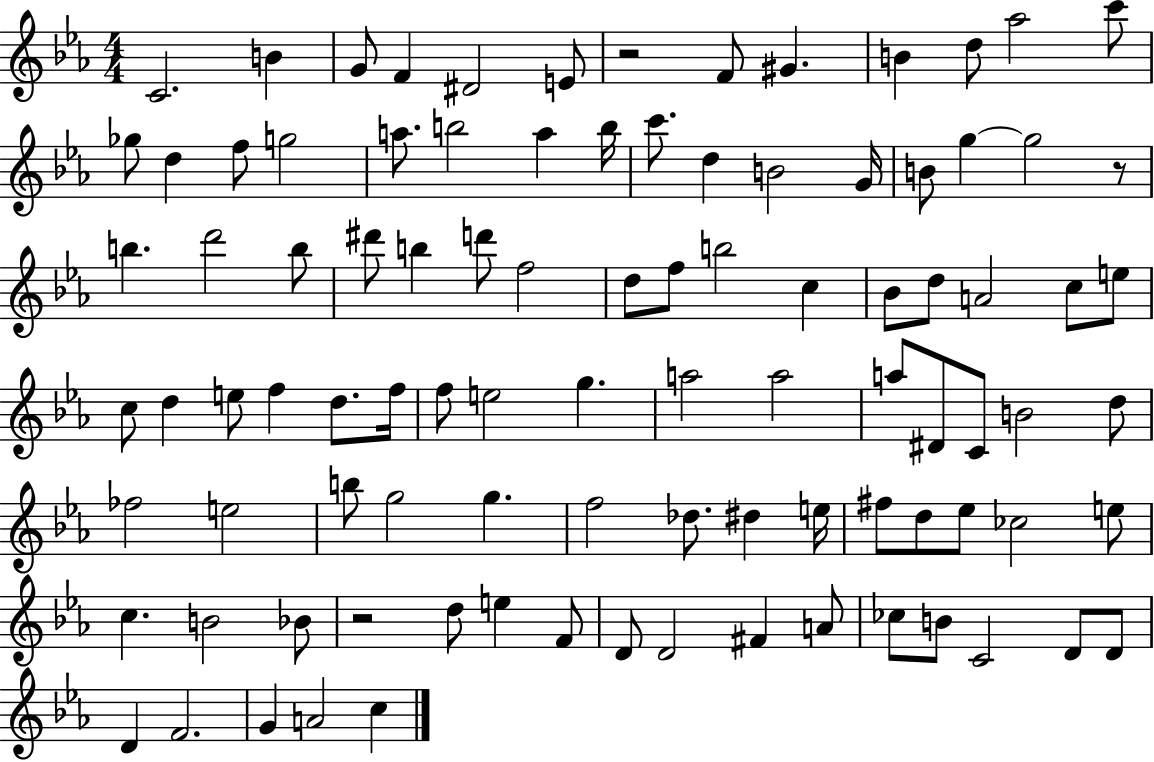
C4/h. B4/q G4/e F4/q D#4/h E4/e R/h F4/e G#4/q. B4/q D5/e Ab5/h C6/e Gb5/e D5/q F5/e G5/h A5/e. B5/h A5/q B5/s C6/e. D5/q B4/h G4/s B4/e G5/q G5/h R/e B5/q. D6/h B5/e D#6/e B5/q D6/e F5/h D5/e F5/e B5/h C5/q Bb4/e D5/e A4/h C5/e E5/e C5/e D5/q E5/e F5/q D5/e. F5/s F5/e E5/h G5/q. A5/h A5/h A5/e D#4/e C4/e B4/h D5/e Fb5/h E5/h B5/e G5/h G5/q. F5/h Db5/e. D#5/q E5/s F#5/e D5/e Eb5/e Cb5/h E5/e C5/q. B4/h Bb4/e R/h D5/e E5/q F4/e D4/e D4/h F#4/q A4/e Cb5/e B4/e C4/h D4/e D4/e D4/q F4/h. G4/q A4/h C5/q